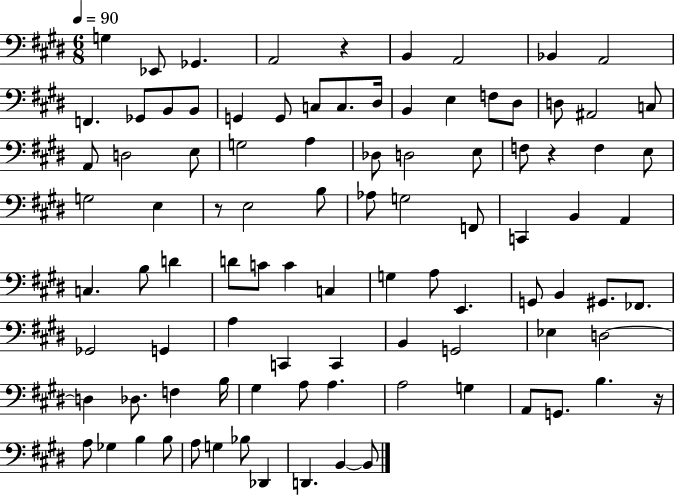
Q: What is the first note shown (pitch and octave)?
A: G3